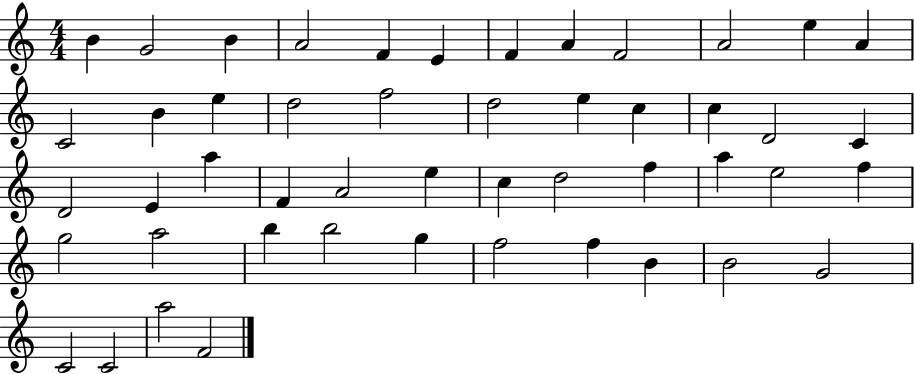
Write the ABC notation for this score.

X:1
T:
M:4/4
L:1/8
K:C
B2 G4 B2 | A4 F2 E2 | F2 A2 F4 | A4 e2 A2 |
C4 B2 e2 | d4 f4 | d4 e2 c2 | c2 D4 C2 |
D4 E2 a2 | F2 A4 e2 | c2 d4 f2 | a2 e4 f2 |
g4 a4 | b2 b4 g2 | f4 f2 B2 | B4 G4 |
C4 C4 | a4 F4 |]